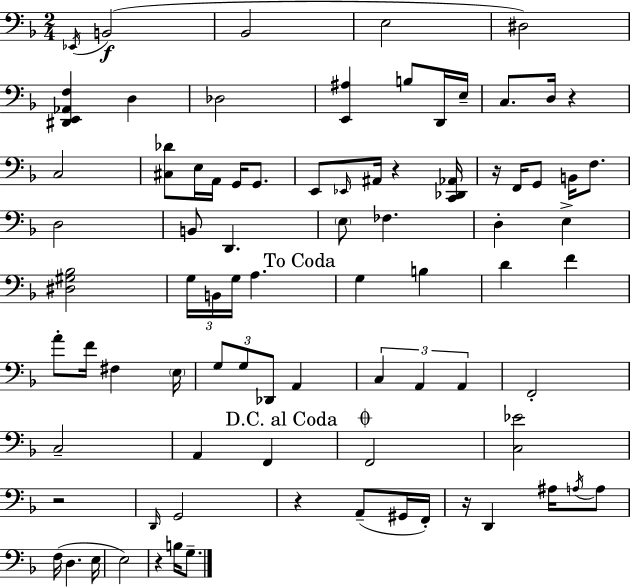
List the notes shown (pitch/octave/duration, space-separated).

{Eb2/s} B2/h Bb2/h E3/h D#3/h [D#2,E2,Ab2,F3]/q D3/q Db3/h [E2,A#3]/q B3/e D2/s E3/s C3/e. D3/s R/q C3/h [C#3,Db4]/e E3/s A2/s G2/s G2/e. E2/e {Eb2/s} A#2/s R/q [C2,Db2,Ab2]/s R/s F2/s G2/e B2/s F3/e. D3/h B2/e D2/q. E3/e Fb3/q. D3/q E3/q [D#3,G#3,Bb3]/h 3(G3/s B2/s G3/s) A3/q. G3/q B3/q D4/q F4/q A4/e F4/s F#3/q E3/s 3(G3/e G3/e Db2/e) A2/q 3(C3/q A2/q A2/q) F2/h C3/h A2/q F2/q F2/h [C3,Eb4]/h R/h {D2/s} G2/h R/q A2/e G#2/s F2/s R/s D2/q A#3/s {A3/s} A3/e F3/s D3/q. E3/s E3/h R/q B3/s G3/e.